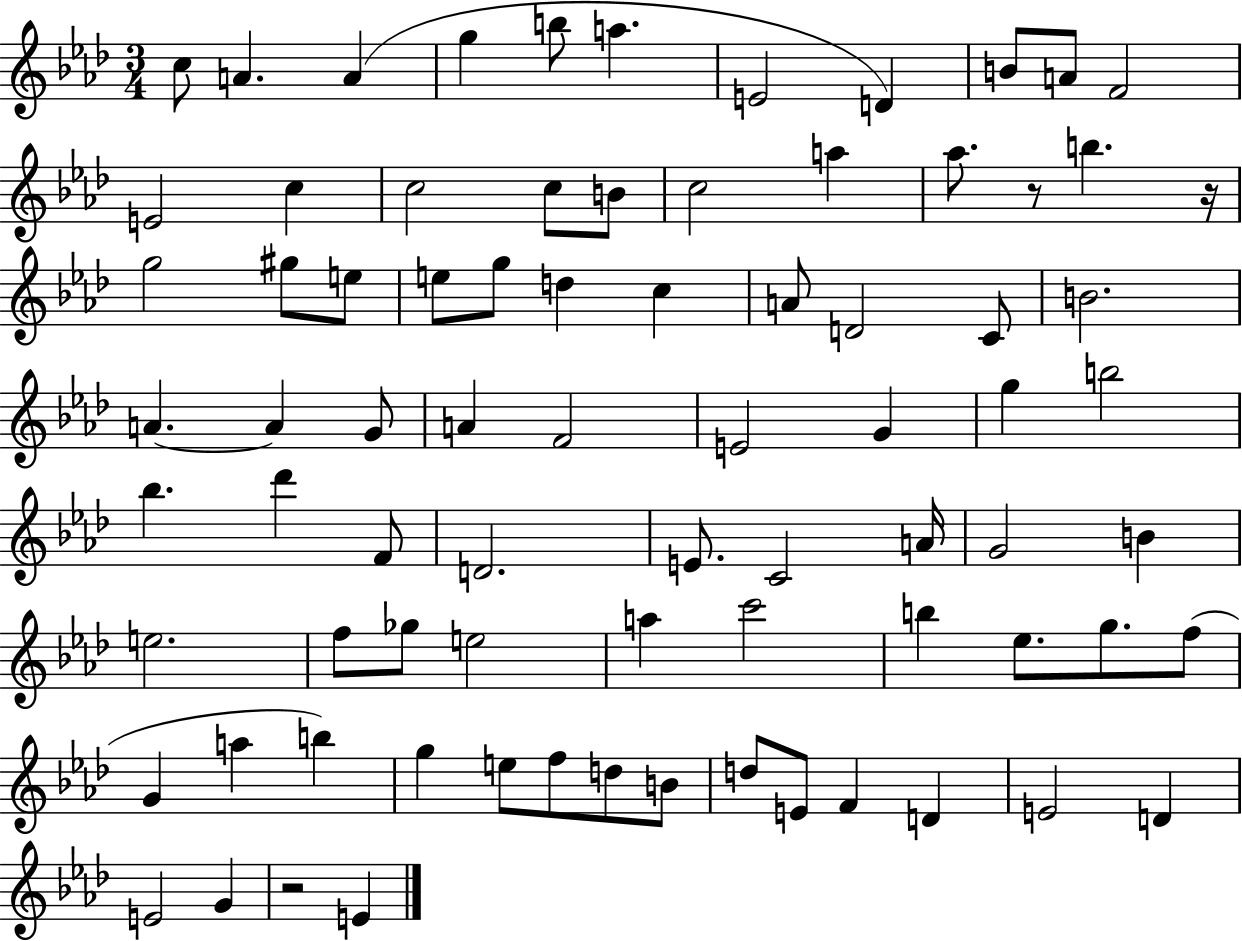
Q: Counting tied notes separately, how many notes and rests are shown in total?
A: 79